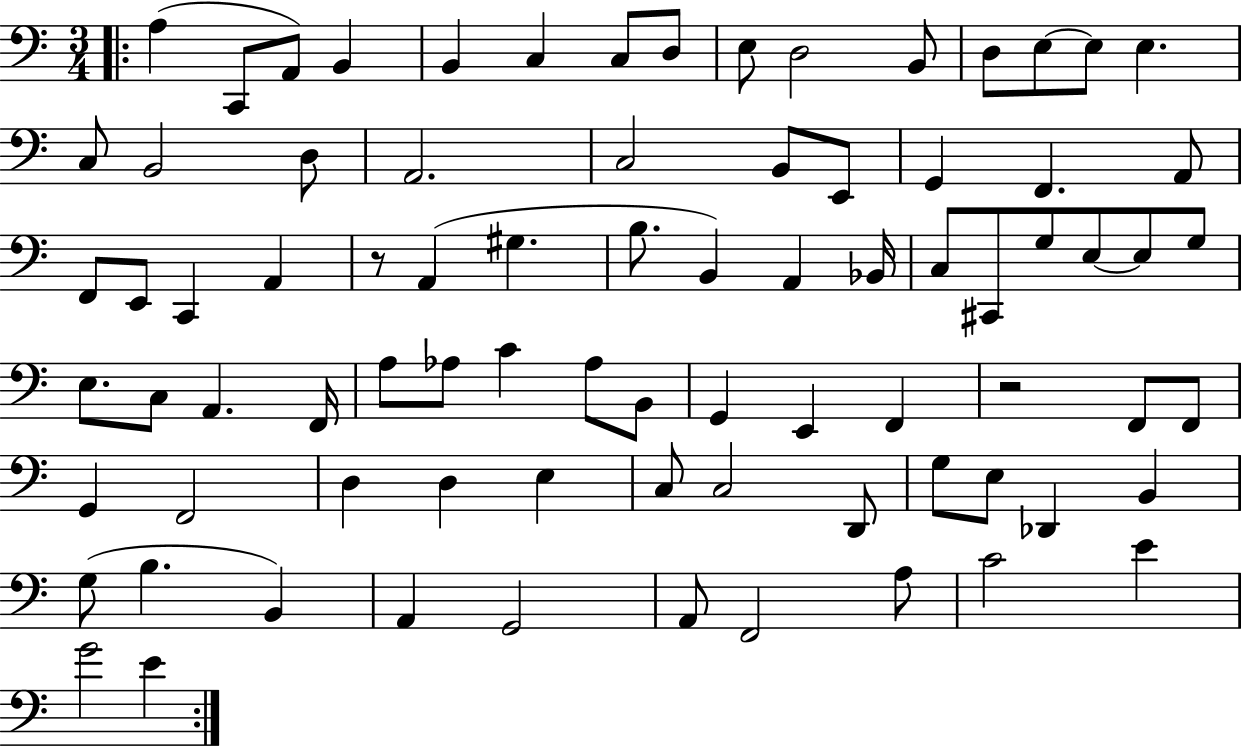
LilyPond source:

{
  \clef bass
  \numericTimeSignature
  \time 3/4
  \key c \major
  \repeat volta 2 { \bar ".|:" a4( c,8 a,8) b,4 | b,4 c4 c8 d8 | e8 d2 b,8 | d8 e8~ e8 e4. | \break c8 b,2 d8 | a,2. | c2 b,8 e,8 | g,4 f,4. a,8 | \break f,8 e,8 c,4 a,4 | r8 a,4( gis4. | b8. b,4) a,4 bes,16 | c8 cis,8 g8 e8~ e8 g8 | \break e8. c8 a,4. f,16 | a8 aes8 c'4 aes8 b,8 | g,4 e,4 f,4 | r2 f,8 f,8 | \break g,4 f,2 | d4 d4 e4 | c8 c2 d,8 | g8 e8 des,4 b,4 | \break g8( b4. b,4) | a,4 g,2 | a,8 f,2 a8 | c'2 e'4 | \break g'2 e'4 | }
}